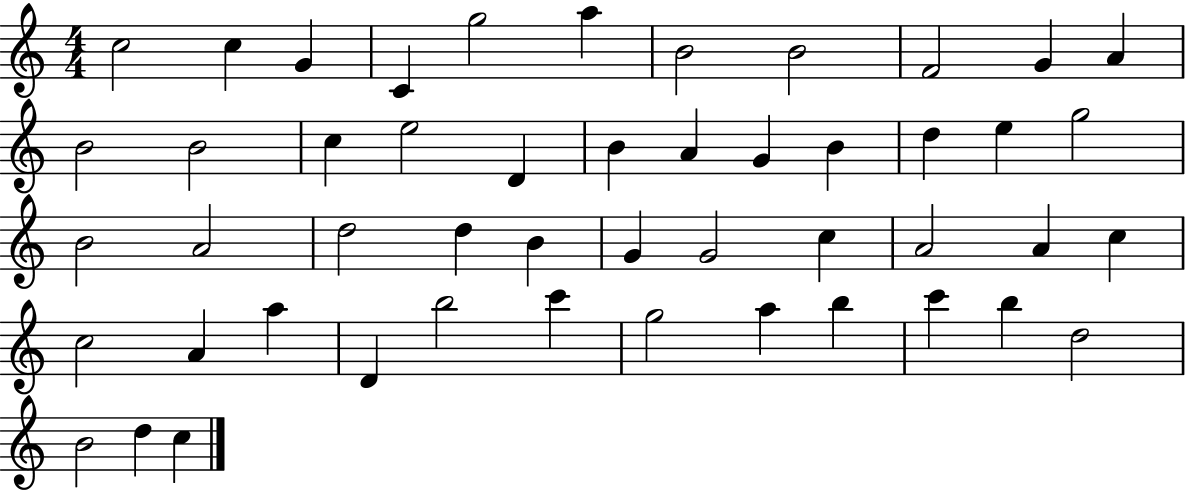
C5/h C5/q G4/q C4/q G5/h A5/q B4/h B4/h F4/h G4/q A4/q B4/h B4/h C5/q E5/h D4/q B4/q A4/q G4/q B4/q D5/q E5/q G5/h B4/h A4/h D5/h D5/q B4/q G4/q G4/h C5/q A4/h A4/q C5/q C5/h A4/q A5/q D4/q B5/h C6/q G5/h A5/q B5/q C6/q B5/q D5/h B4/h D5/q C5/q